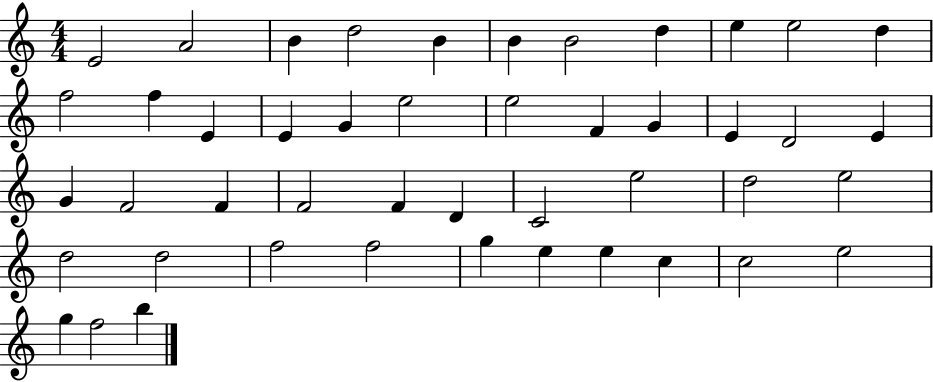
X:1
T:
M:4/4
L:1/8
K:C
E4 A4 | B2 d4 B2 | B2 B4 d2 | e2 e4 d2 |
f4 f2 E2 | E2 G2 e4 | e4 F2 G2 | E2 D4 E2 |
G2 F4 F2 | F4 F2 D2 | C4 e4 | d4 e4 |
d4 d4 | f4 f4 | g2 e2 e2 c2 | c4 e4 |
g2 f4 b2 |]